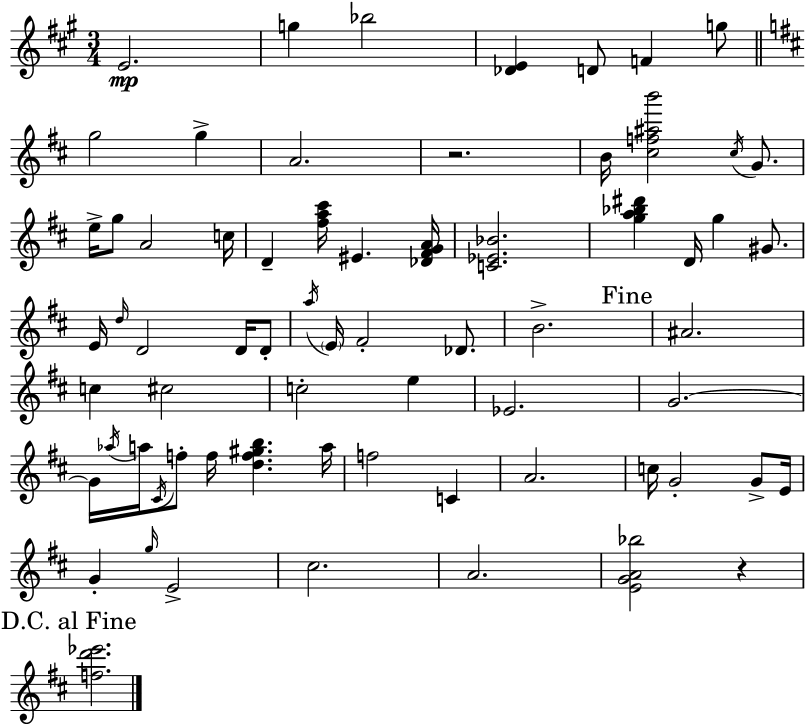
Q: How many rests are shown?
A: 2